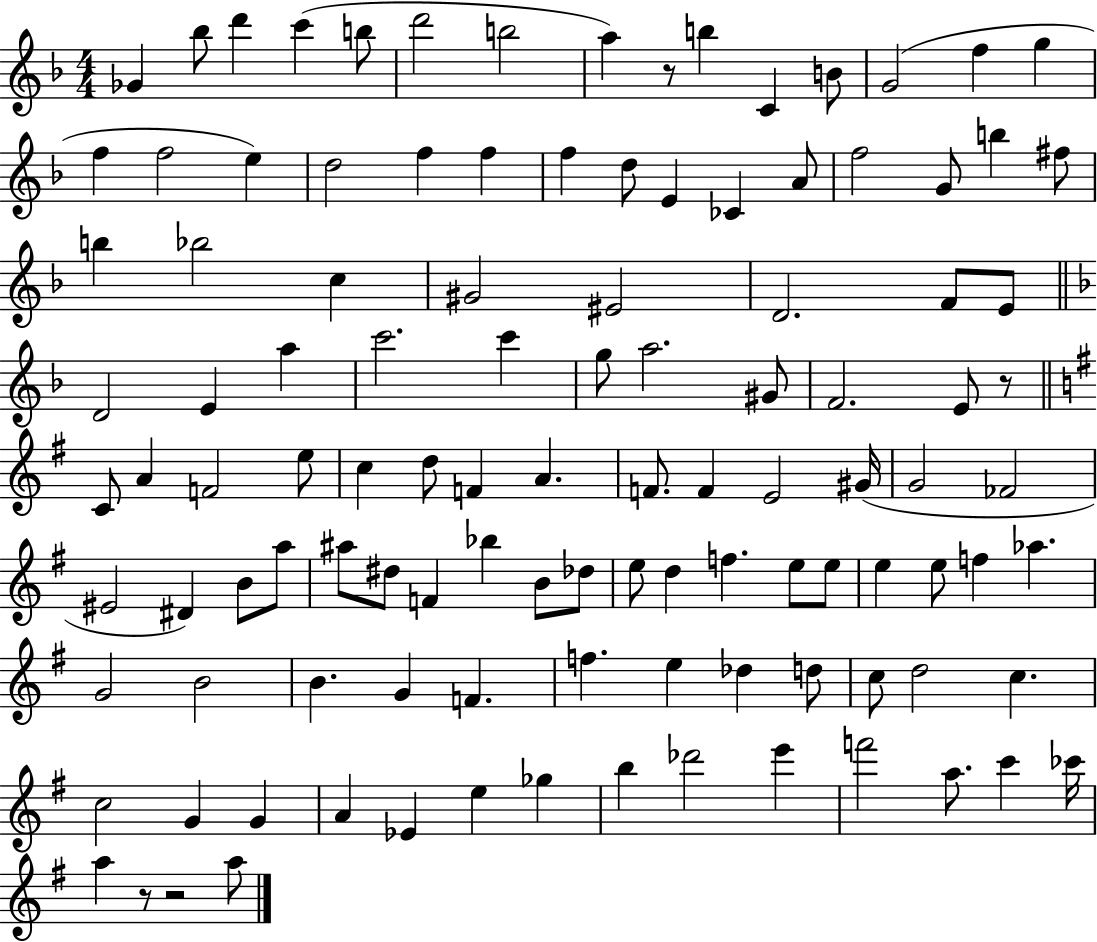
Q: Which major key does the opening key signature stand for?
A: F major